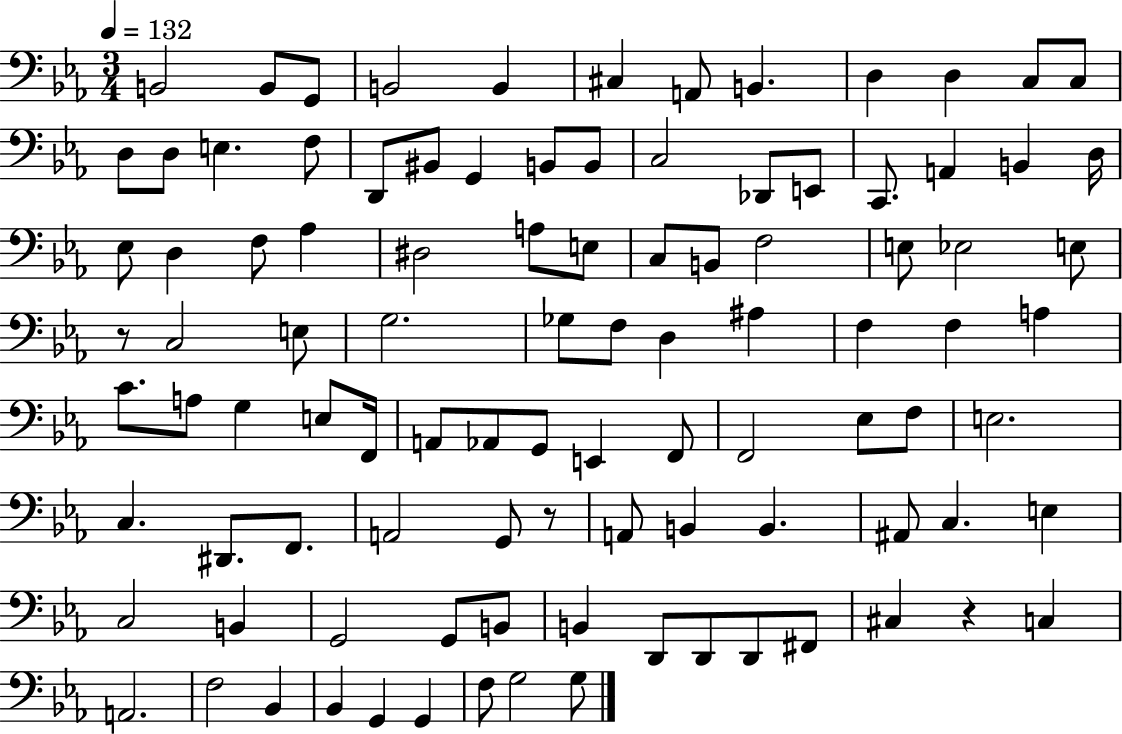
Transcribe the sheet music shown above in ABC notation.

X:1
T:
M:3/4
L:1/8
Q:1/4=132
K:Eb clef=bass
=B,,4 =B,, G,, | =B,,4 =B,,2 | ^C,2 =A,, =B,,3 | D,2 D,2 C, C, |
D, D, =E,3 F, | D,, ^B,, G,,2 =B,, =B,, | C,4 _D,, =E,, | C,,3/2 =A,,2 =B,,2 D,/2 |
E, D,2 F, A,2 | ^D,4 =A, =E, | C, =B,, F,4 | =E, _E,4 =E, |
z C,4 =E, | G,6 | _G, F, D,2 ^A,2 | F,2 F,2 =A,2 |
C3/2 =A, G,2 =E, F,,/2 | =A,, _A,, G,, =E,,2 F,, | F,,4 E, F, | =E,6 |
C,3 ^D,,3/2 F,,3/2 | =A,,4 G,, z | =A,, =B,,2 =B,,3 | ^A,, C,3 =E,2 |
C,4 =B,,2 | G,,4 G,, =B,, | =B,,2 D,, D,, D,, ^F,, | ^C,2 z2 =C,2 |
=A,,6 | F,4 B,,2 | B,,2 G,,2 G,,2 | F, G,4 G, |]